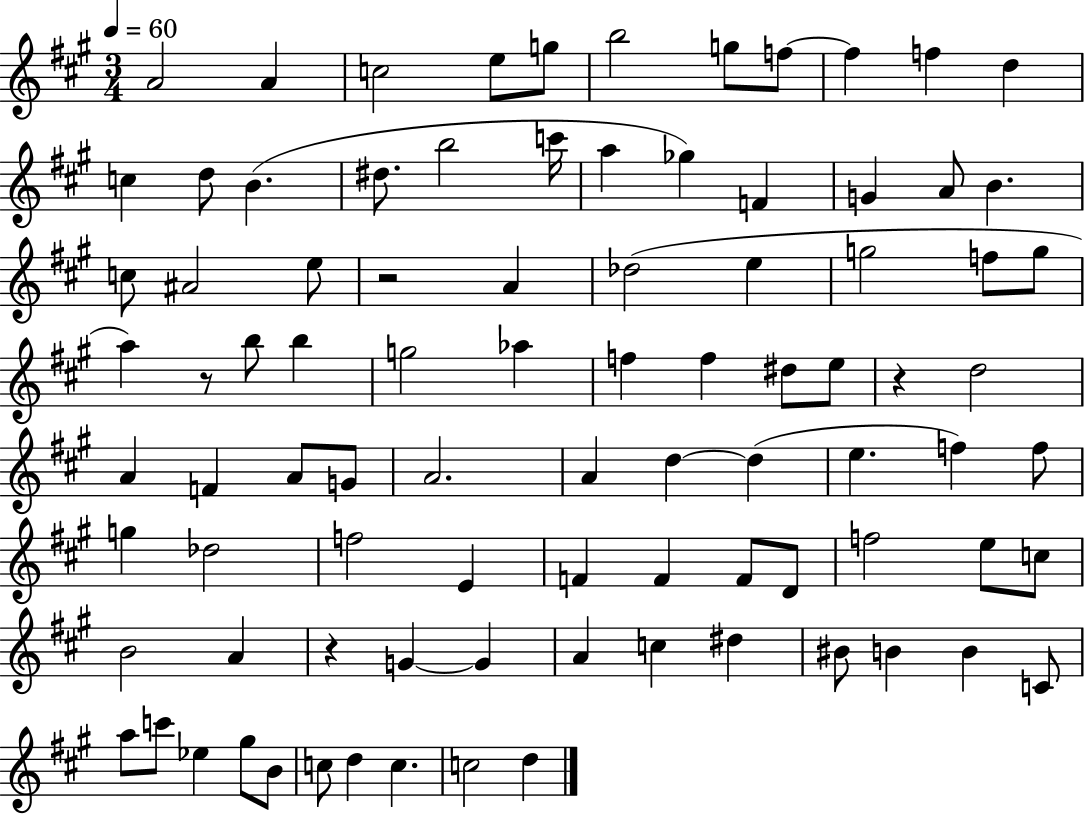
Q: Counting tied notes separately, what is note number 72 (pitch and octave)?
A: B#4